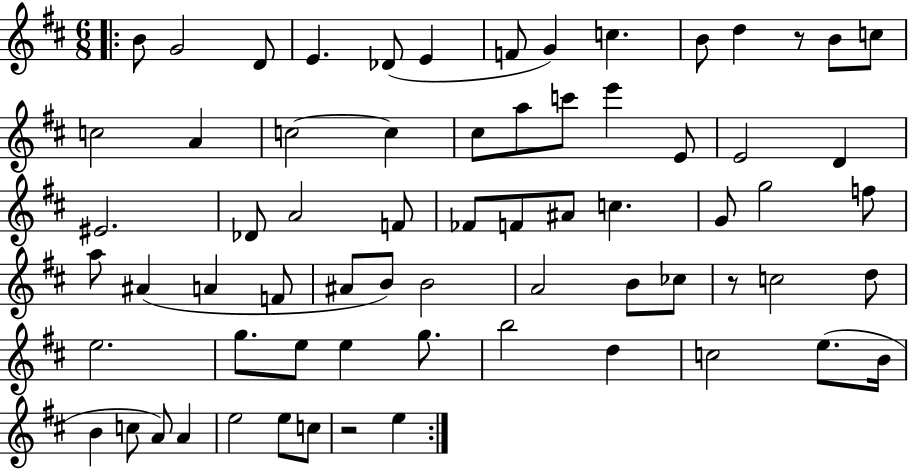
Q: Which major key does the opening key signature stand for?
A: D major